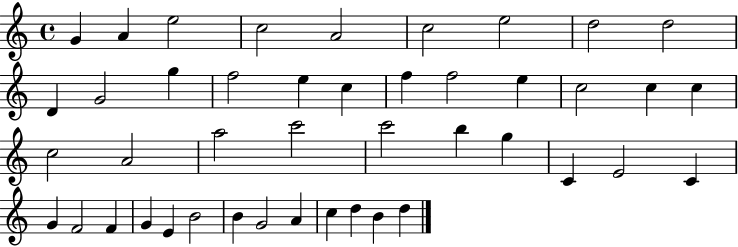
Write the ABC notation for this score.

X:1
T:
M:C
L:1/8
K:C
G2 A2 e4 | c4 A4 | c4 e4 | d4 d4 |
D2 G4 g2 | f4 e2 c2 | f2 f4 e2 | c4 c2 c2 |
c4 A4 | a4 c'4 | c'4 b2 g2 | C2 E4 C2 |
G2 F4 F2 | G2 E2 B4 | B2 G4 A2 | c2 d2 B2 d2 |]